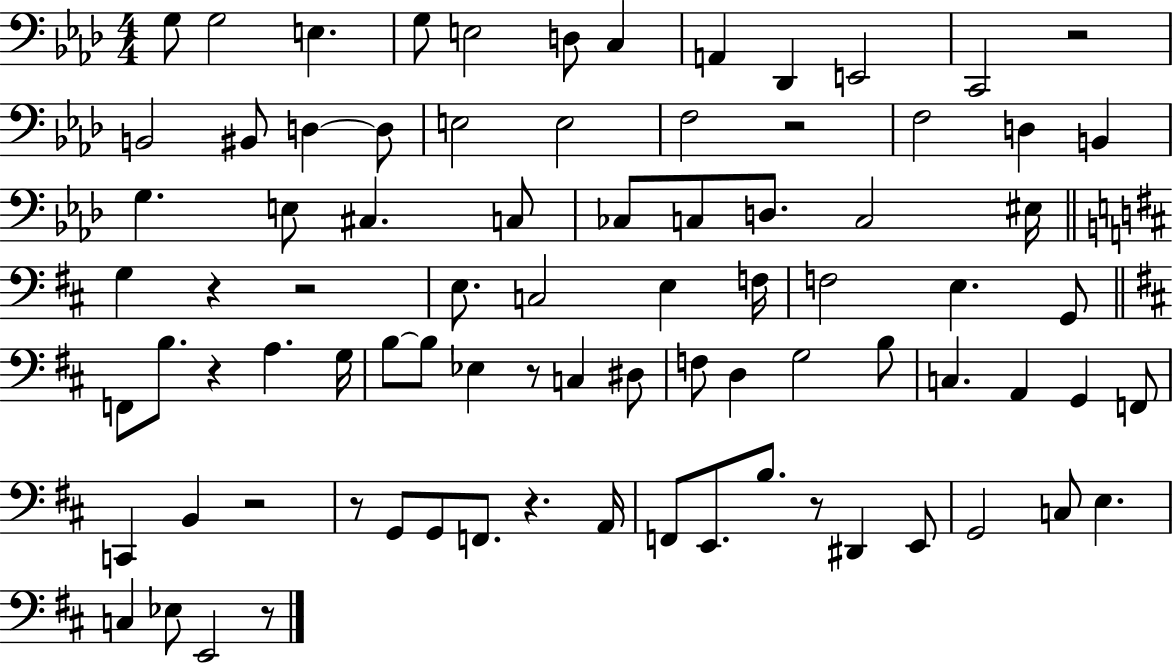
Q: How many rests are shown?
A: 11